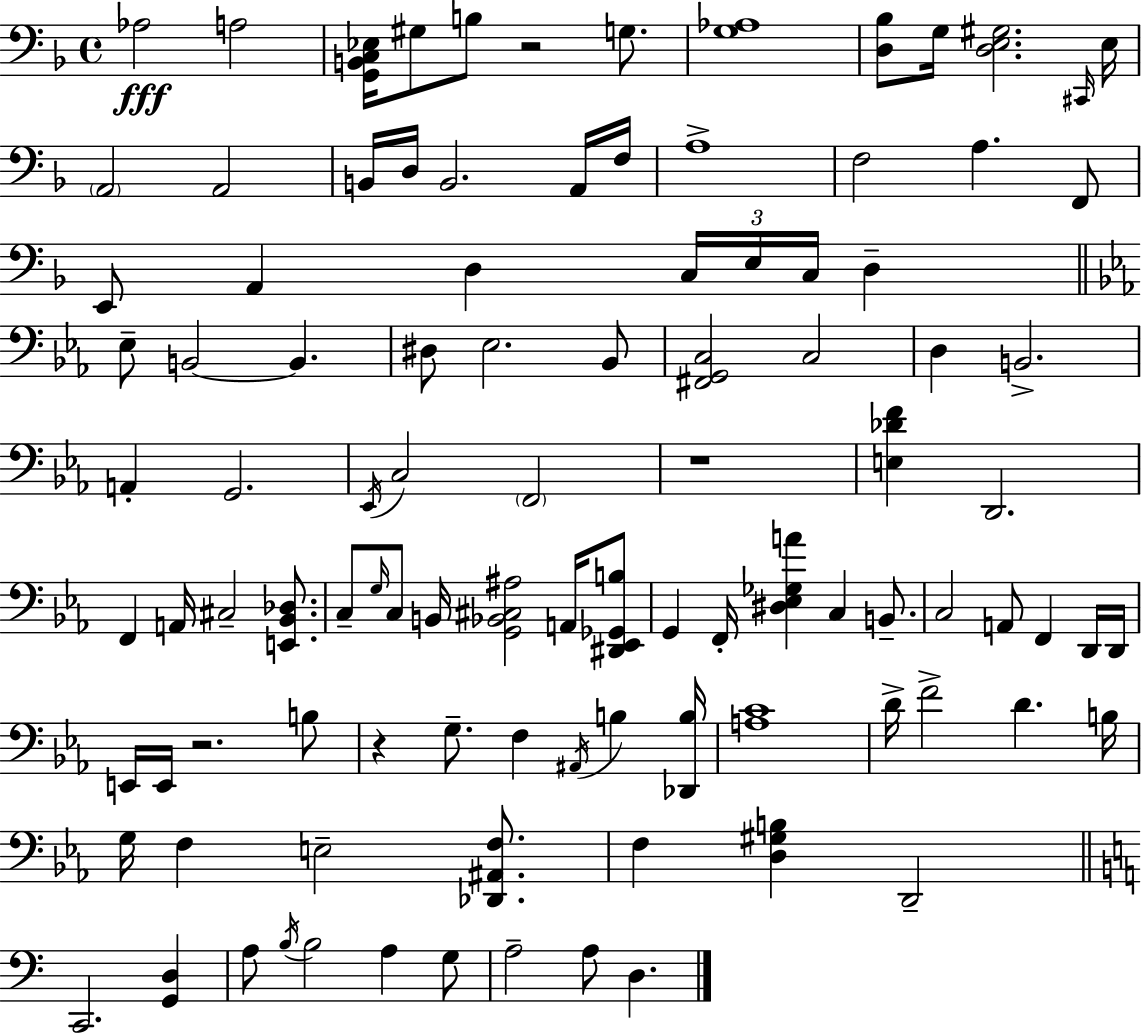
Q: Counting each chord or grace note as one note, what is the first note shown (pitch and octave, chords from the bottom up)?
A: Ab3